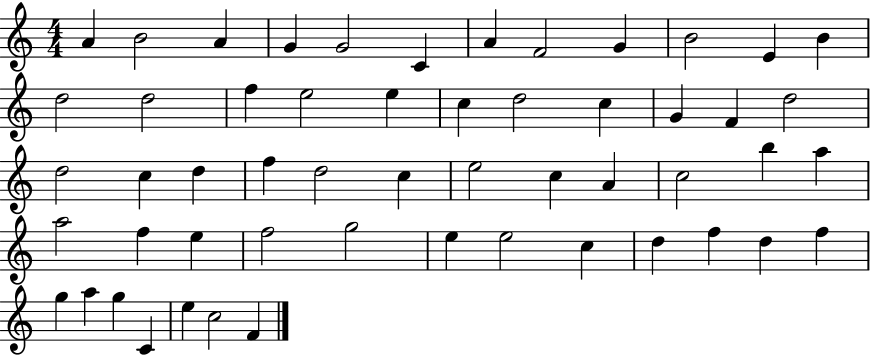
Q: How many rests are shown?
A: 0